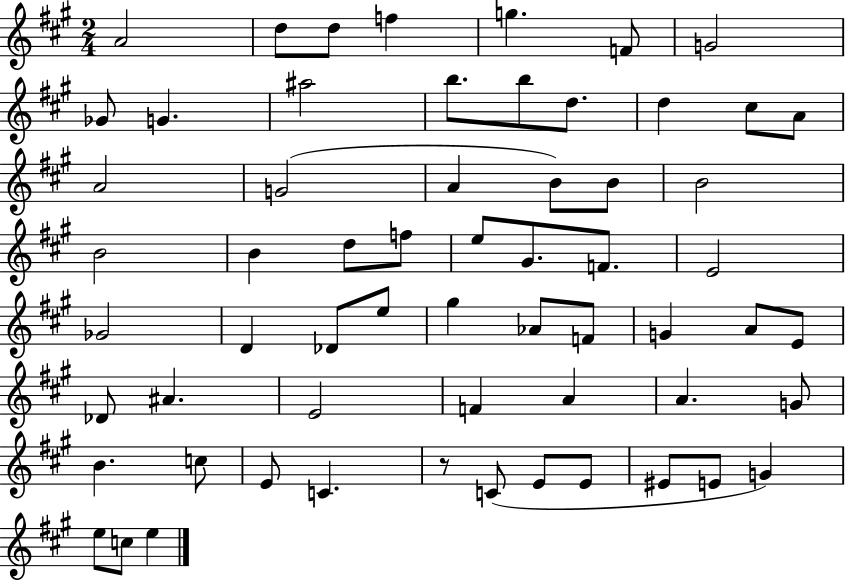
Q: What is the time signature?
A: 2/4